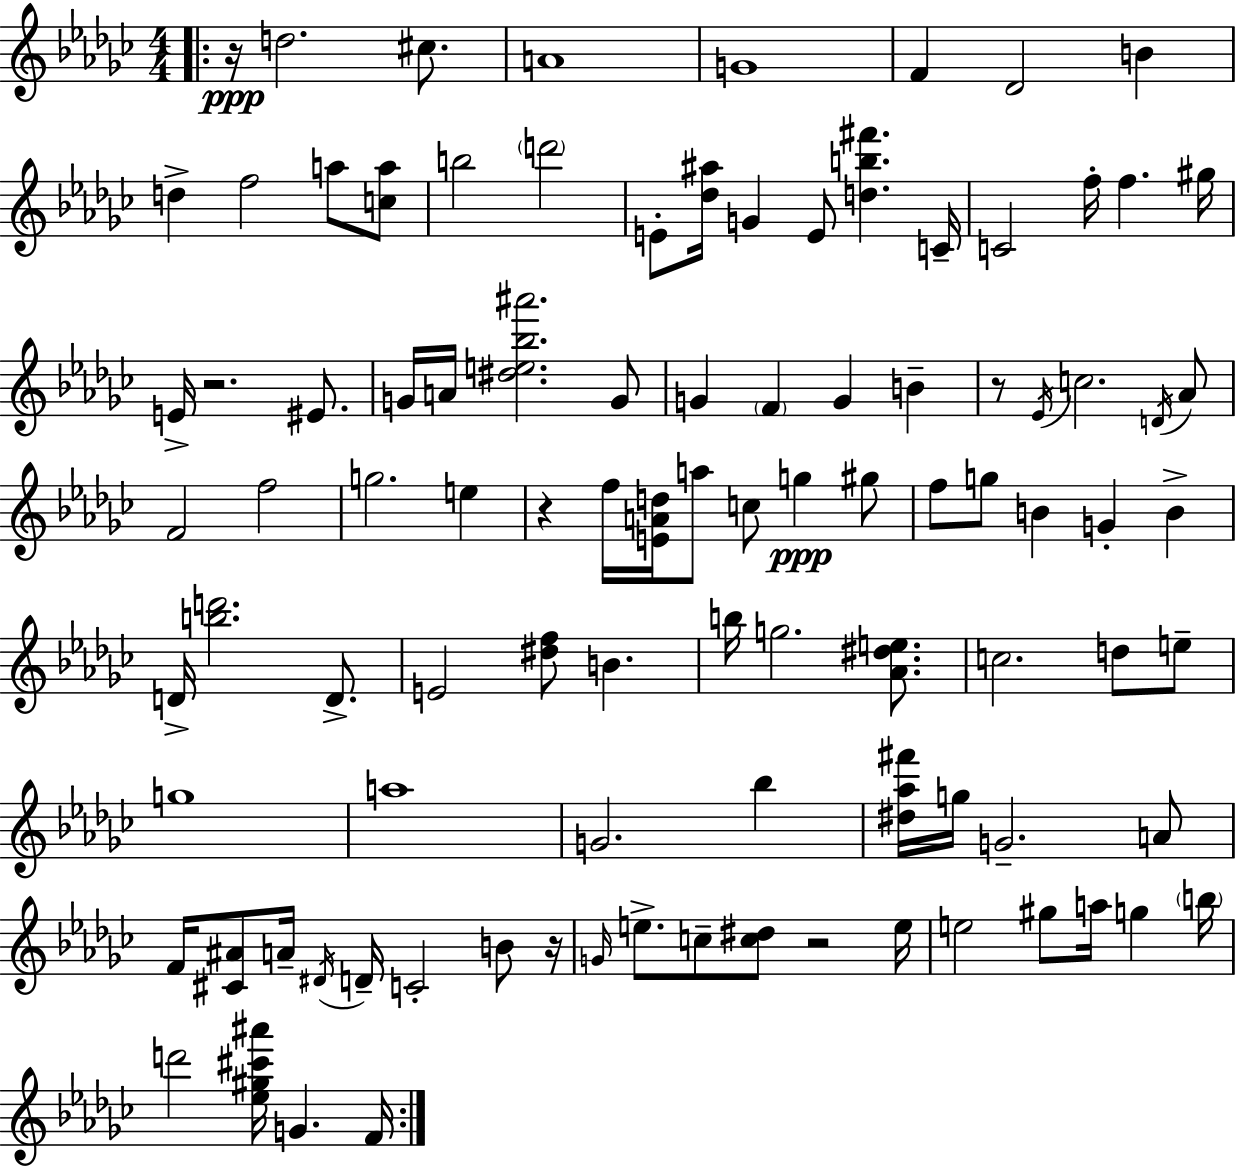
{
  \clef treble
  \numericTimeSignature
  \time 4/4
  \key ees \minor
  \repeat volta 2 { \bar ".|:" r16\ppp d''2. cis''8. | a'1 | g'1 | f'4 des'2 b'4 | \break d''4-> f''2 a''8 <c'' a''>8 | b''2 \parenthesize d'''2 | e'8-. <des'' ais''>16 g'4 e'8 <d'' b'' fis'''>4. c'16-- | c'2 f''16-. f''4. gis''16 | \break e'16-> r2. eis'8. | g'16 a'16 <dis'' e'' bes'' ais'''>2. g'8 | g'4 \parenthesize f'4 g'4 b'4-- | r8 \acciaccatura { ees'16 } c''2. \acciaccatura { d'16 } aes'8 | \break f'2 f''2 | g''2. e''4 | r4 f''16 <e' a' d''>16 a''8 c''8 g''4\ppp gis''8 | f''8 g''8 b'4 g'4-. b'4-> | \break d'16-> <b'' d'''>2. d'8.-> | e'2 <dis'' f''>8 b'4. | b''16 g''2. <aes' dis'' e''>8. | c''2. d''8 e''8-- | \break g''1 | a''1 | g'2. bes''4 | <dis'' aes'' fis'''>16 g''16 g'2.-- a'8 | \break f'16 <cis' ais'>8 a'16-- \acciaccatura { dis'16 } d'16-- c'2-. b'8 r16 | \grace { g'16 } e''8.-> c''8-- <c'' dis''>8 r2 e''16 | e''2 gis''8 a''16 g''4 \parenthesize b''16 | d'''2 <ees'' gis'' cis''' ais'''>16 g'4. f'16 | \break }
}